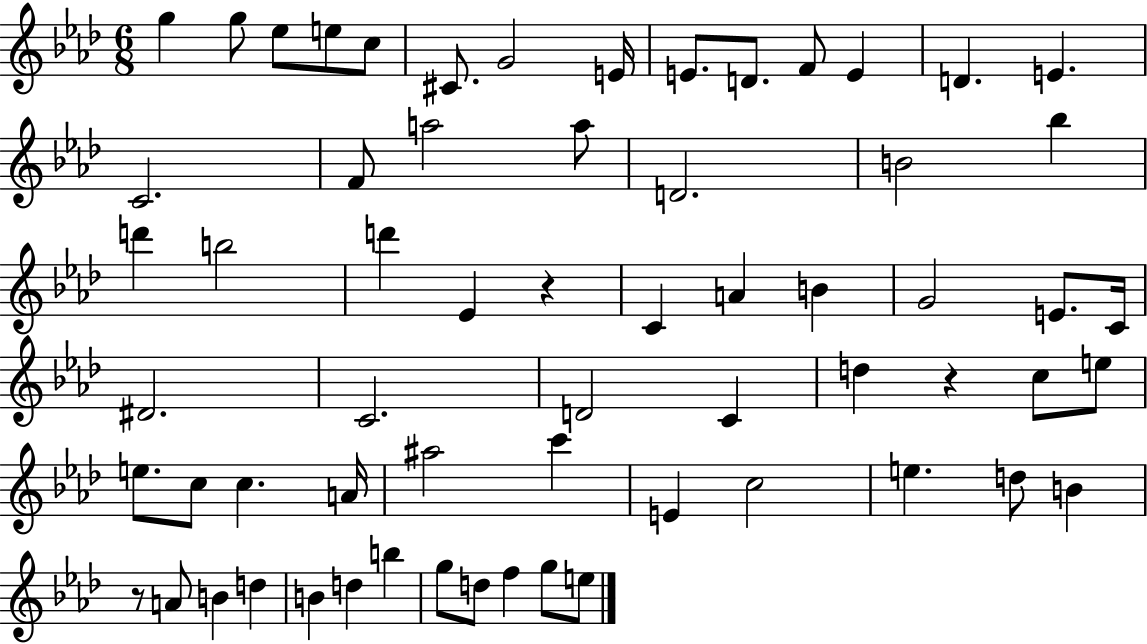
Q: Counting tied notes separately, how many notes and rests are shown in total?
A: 63